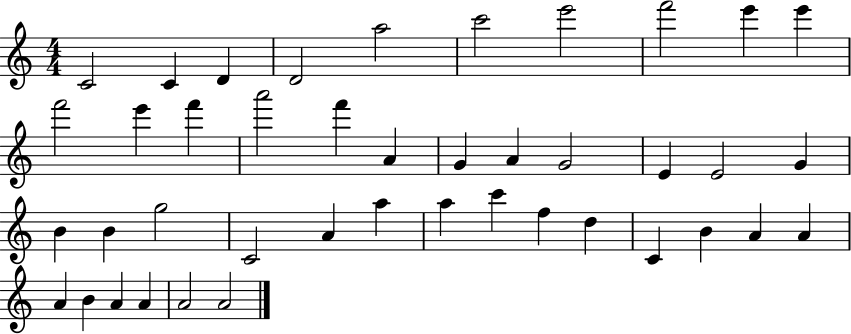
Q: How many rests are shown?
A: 0